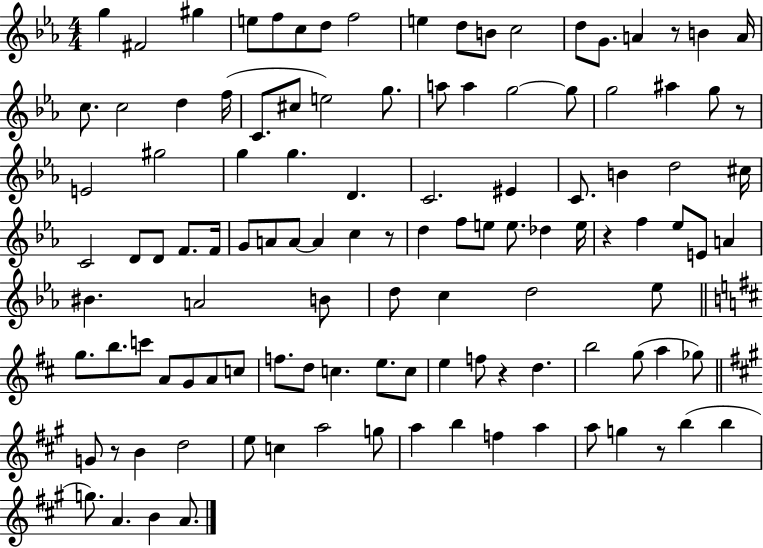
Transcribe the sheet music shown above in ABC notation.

X:1
T:
M:4/4
L:1/8
K:Eb
g2 ^F4 ^g2 | =e f c d f4 | =e2 d =B c4 | d G3/2 =A2 z =B2 =A/2 |
c3/2 c4 d2 (f/2 | C3/2 ^c =e4) g3/2 | =a =a2 g4- g | g4 ^a2 g z |
=E4 ^g4 | g2 g3 D3 | C6 ^E2 | C3/2 =B2 d4 ^c/2 |
C4 D D F3/2 F/2 | G =A =A- =A2 c2 z | d2 f =e =e3/2 _d2 =e/2 | z2 f2 e =E =A2 |
^B3 =A4 =B | d c2 d4 e ||
K:Bm
g3/2 b3/2 =c' A G A =c | =f3/2 d =c3 e3/2 =c | e2 =f z2 d3 | b4 (g a2 _g) ||
K:A
=G z B2 d4 | e =c2 a4 =g | a2 b2 =f2 a2 | a =g2 z (b2 b2 |
=g3/2) A3 B2 A3/2 |]